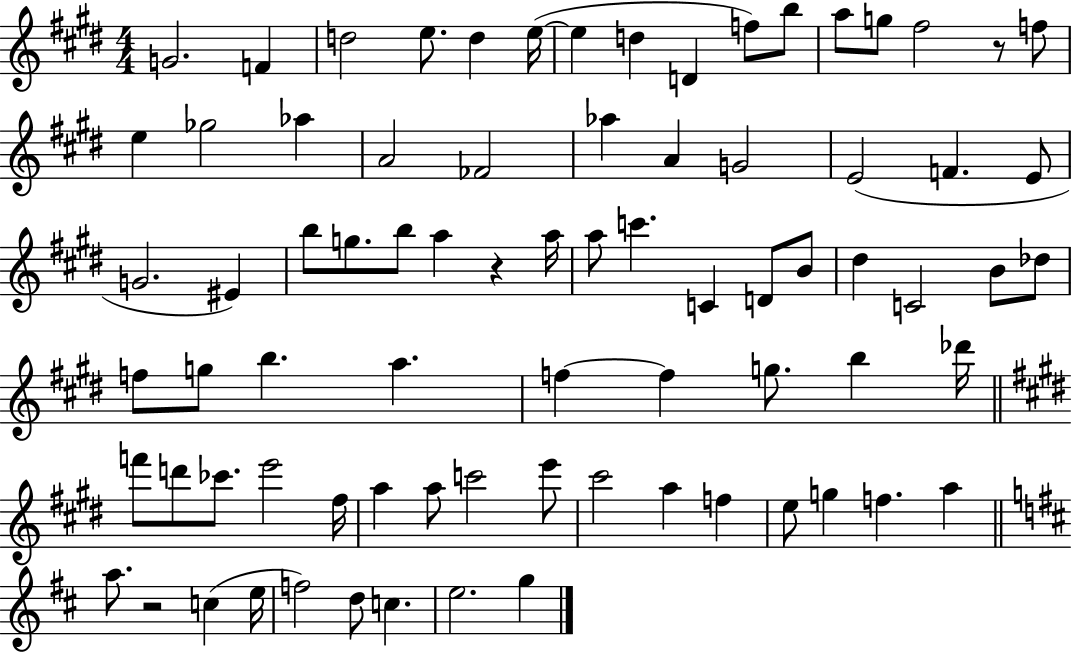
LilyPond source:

{
  \clef treble
  \numericTimeSignature
  \time 4/4
  \key e \major
  g'2. f'4 | d''2 e''8. d''4 e''16~( | e''4 d''4 d'4 f''8) b''8 | a''8 g''8 fis''2 r8 f''8 | \break e''4 ges''2 aes''4 | a'2 fes'2 | aes''4 a'4 g'2 | e'2( f'4. e'8 | \break g'2. eis'4) | b''8 g''8. b''8 a''4 r4 a''16 | a''8 c'''4. c'4 d'8 b'8 | dis''4 c'2 b'8 des''8 | \break f''8 g''8 b''4. a''4. | f''4~ f''4 g''8. b''4 des'''16 | \bar "||" \break \key e \major f'''8 d'''8 ces'''8. e'''2 fis''16 | a''4 a''8 c'''2 e'''8 | cis'''2 a''4 f''4 | e''8 g''4 f''4. a''4 | \break \bar "||" \break \key d \major a''8. r2 c''4( e''16 | f''2) d''8 c''4. | e''2. g''4 | \bar "|."
}